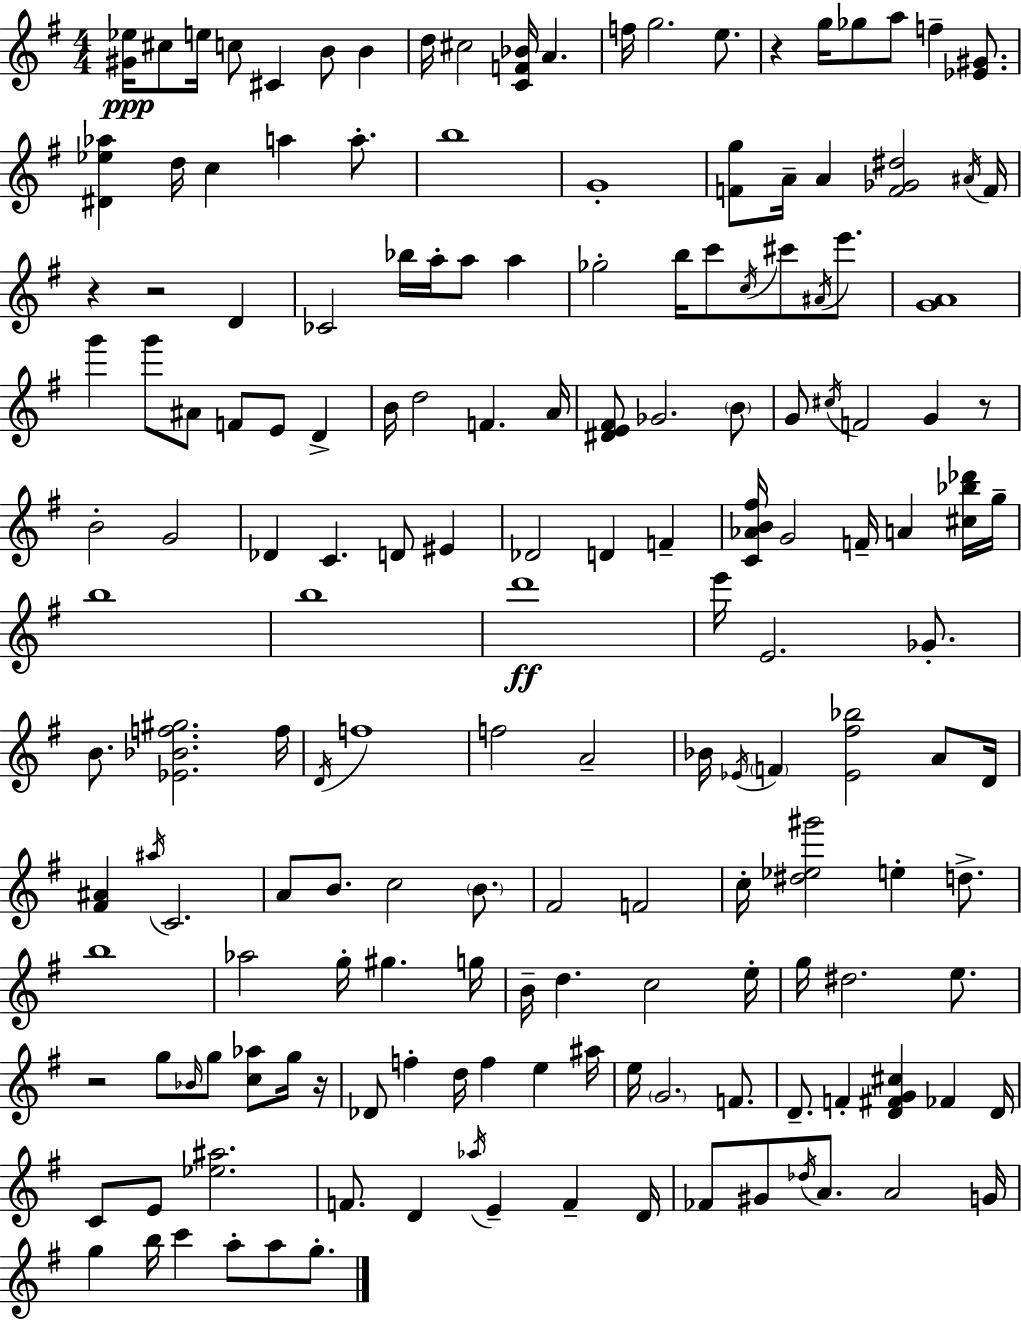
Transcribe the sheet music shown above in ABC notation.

X:1
T:
M:4/4
L:1/8
K:Em
!ppp![^G_e]/2 ^c =e/2 =c ^C2 B B2 | d/2 ^c4 [=C=F_B]/2 A3 | =f/2 g6 e3/2 | z2 g/2 _g a !tenuto!=f2 [_E^G]3/2 |
[^D_e_a]2 =d/2 c2 =a2 .=a3/2 | b8 | .G8 | [=Fg] !tenuto!A/2 A2 [=F_G^d]4 {/^A/2} =F/2 |
z2 z4 D2 | _C4 _b/2 .a/2 a a2 | ._g4 b/2 c' {/c/2} ^c' {/^A/2} e'3/2 | [GA]8 |
g'2 g' ^A =F E !accent!D2 | B/2 d4 =F3 A/2 | [^DEF] _G6 B | G {/^c/2} =F4 G2 z |
.B4 G4 | _D2 C3 =D ^E2 | _D4 =D2 !tenuto!=F2 | [C_ABf]/2 G4 !tenuto!=F/2 =A2 [^c_b_d']/2 !tenuto!g/2 |
b8 | b8 | !ff!d'8 | e'/2 E6 ._G3/2 |
B3/2 [_E_B=f^g]6 =f/2 | {/D/2} =f8 | =f4 !tenuto!A4 | _B/2 {/_E/2} =F2 [_E^f_b]4 A D/2 |
[F^A]2 {/^a/2} C6 | A B3/2 c4 B3/2 | F4 =F4 | .c/2 [^d_e^g']4 .=e2 !accent!=d3/2 |
b8 | _a4 .g/2 ^g3 =g/2 | !tenuto!B/2 d3 c4 .e/2 | g/2 ^d6 e3/2 |
z4 g {_B/2} g [c_a] g/2 z/2 | _D .=f2 =d/2 =f2 e2 ^a/2 | e/2 G6 =F3/2 | !tenuto!D3/2 .=F2 [D^FG^c]2 _F2 D/2 |
C E [_e^a]6 | =F3/2 D2 {/_a/2} !tenuto!E2 !tenuto!=F2 D/2 | _F ^G {/_d/2} A3/2 A4 =G/2 | g2 b/2 c'2 .a a .g3/2 |]